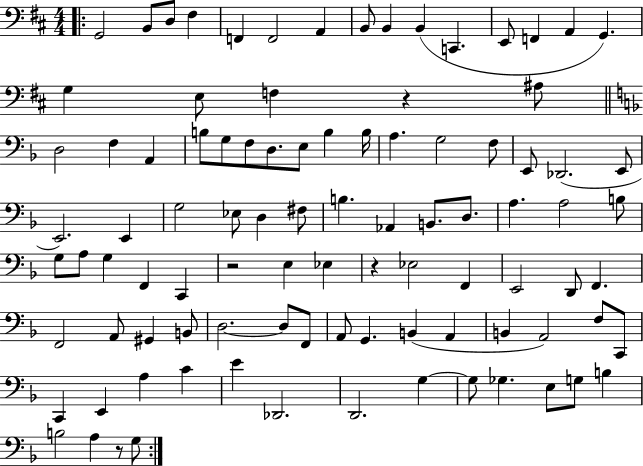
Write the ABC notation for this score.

X:1
T:
M:4/4
L:1/8
K:D clef=bass
|: G,,4 B,, D, F,2 | =F,,2 =F,,4 A,,2 | B,, B,,2 (B,,2 =C,,3 | E,, =F,,2 A,,2 G,,3) |
G,2 E, =F,2 z2 ^A, ||
K:F clef=bass
D,4 F,2 A,,2 | =B, G, F, D,3/2 E, =B,2 =B,/2 | A,3 G,4 F, | E,, (_D,,6 E,, |
E,,6) E,,2 | G,4 _E, D,2 ^F, | =B,3 _A,,2 =B,,3/2 D,3/2 | A,3 A,4 =B, |
G, A, G,2 F,,2 C,,2 | z4 E,2 _E,2 | z2 _E,4 F,,2 | E,,4 D,, F,,3 |
F,,4 A,, ^G,,2 =B,, | D,6- D, F,, | A,, G,,3 (=B,,2 A,,2 | =B,,2 A,,4) F, C,, |
C,,2 E,,2 A,2 C2 | E2 _D,,6 | D,,6 G,2- | G, _G,3 E, =G, =B,2 |
=B,4 A,2 z G, :|